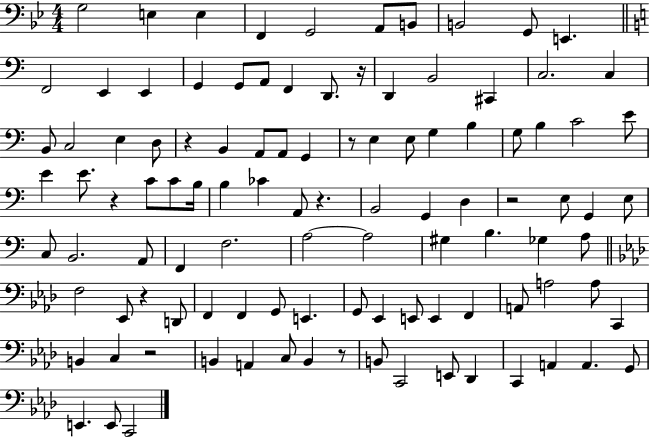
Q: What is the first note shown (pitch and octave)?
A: G3